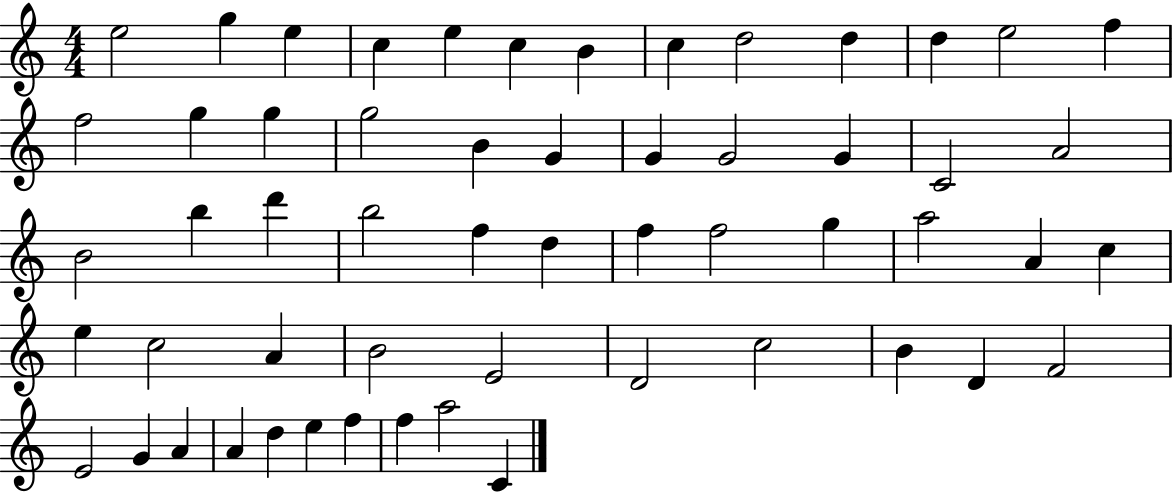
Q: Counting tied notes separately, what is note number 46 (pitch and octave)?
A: F4